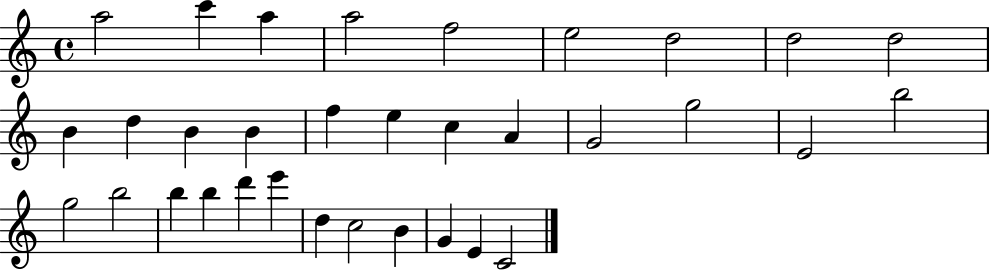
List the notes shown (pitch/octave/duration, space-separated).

A5/h C6/q A5/q A5/h F5/h E5/h D5/h D5/h D5/h B4/q D5/q B4/q B4/q F5/q E5/q C5/q A4/q G4/h G5/h E4/h B5/h G5/h B5/h B5/q B5/q D6/q E6/q D5/q C5/h B4/q G4/q E4/q C4/h